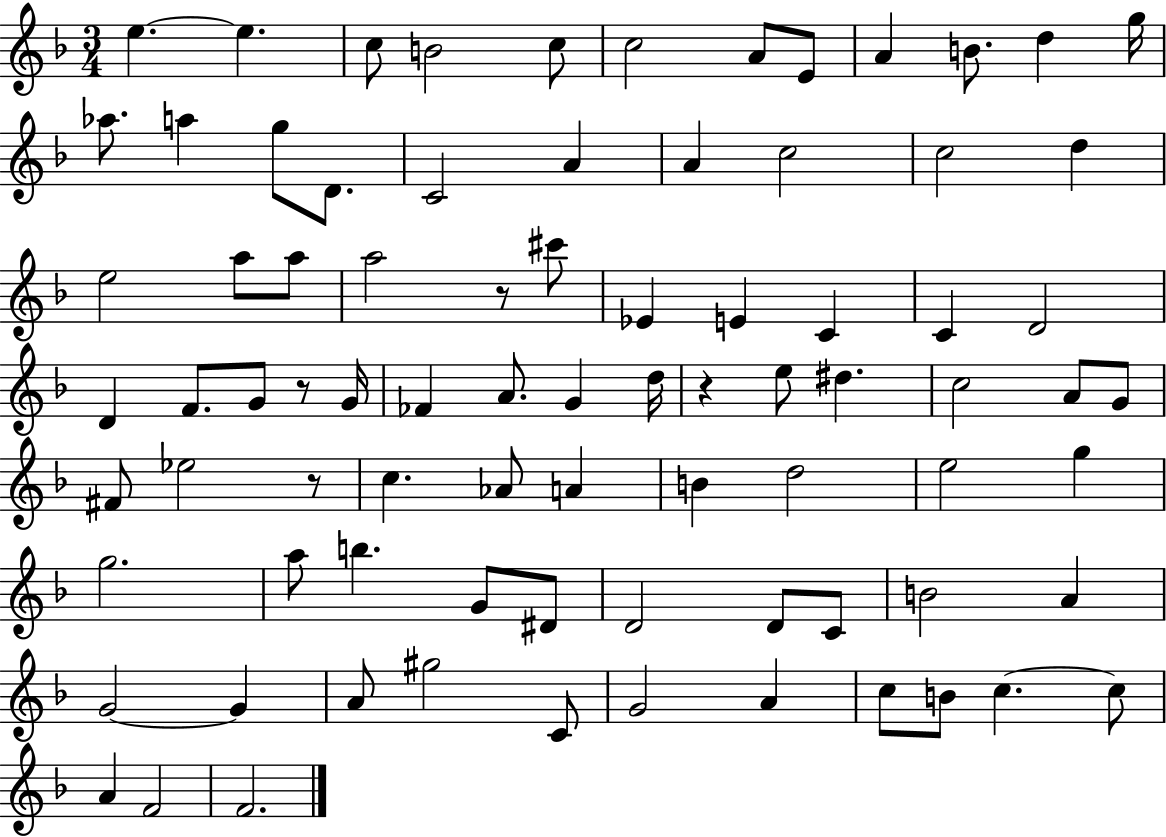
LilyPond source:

{
  \clef treble
  \numericTimeSignature
  \time 3/4
  \key f \major
  e''4.~ e''4. | c''8 b'2 c''8 | c''2 a'8 e'8 | a'4 b'8. d''4 g''16 | \break aes''8. a''4 g''8 d'8. | c'2 a'4 | a'4 c''2 | c''2 d''4 | \break e''2 a''8 a''8 | a''2 r8 cis'''8 | ees'4 e'4 c'4 | c'4 d'2 | \break d'4 f'8. g'8 r8 g'16 | fes'4 a'8. g'4 d''16 | r4 e''8 dis''4. | c''2 a'8 g'8 | \break fis'8 ees''2 r8 | c''4. aes'8 a'4 | b'4 d''2 | e''2 g''4 | \break g''2. | a''8 b''4. g'8 dis'8 | d'2 d'8 c'8 | b'2 a'4 | \break g'2~ g'4 | a'8 gis''2 c'8 | g'2 a'4 | c''8 b'8 c''4.~ c''8 | \break a'4 f'2 | f'2. | \bar "|."
}